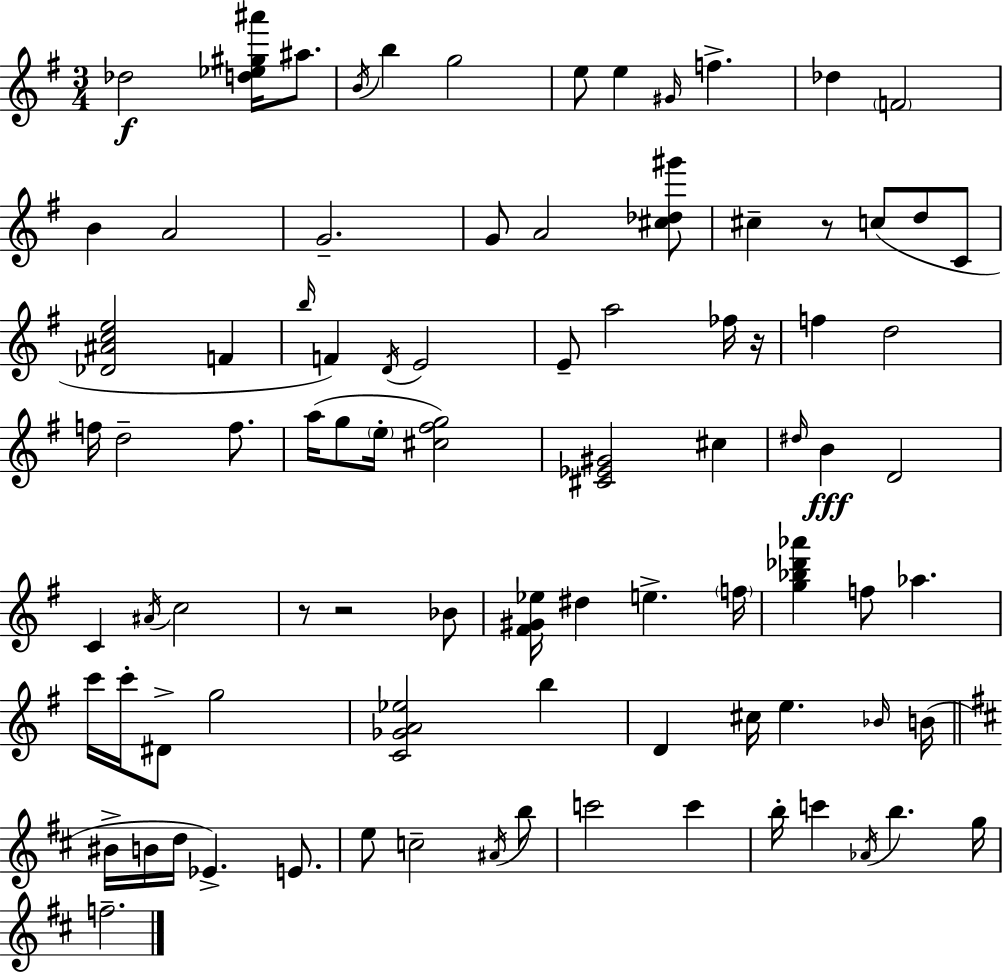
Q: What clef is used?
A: treble